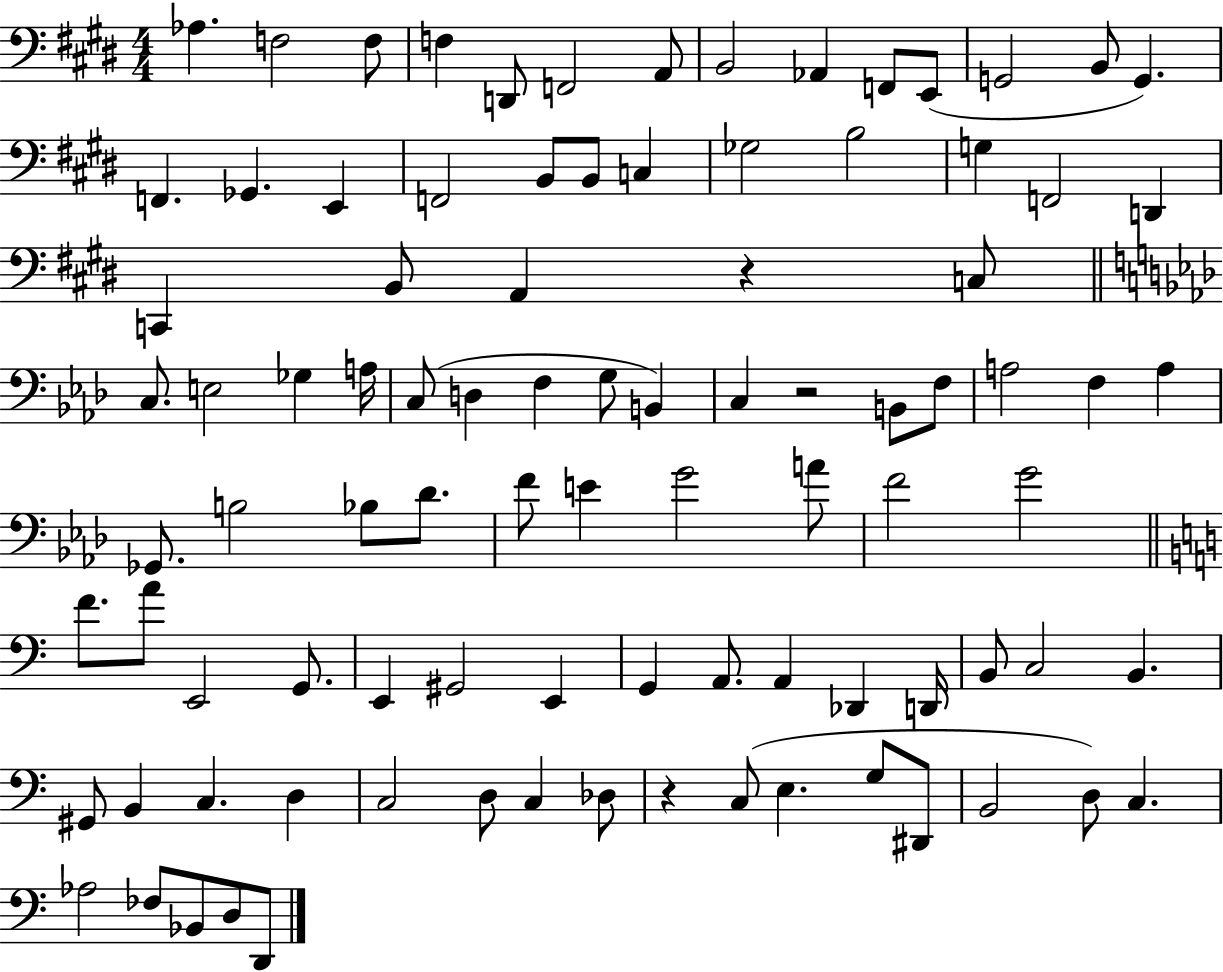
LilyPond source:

{
  \clef bass
  \numericTimeSignature
  \time 4/4
  \key e \major
  aes4. f2 f8 | f4 d,8 f,2 a,8 | b,2 aes,4 f,8 e,8( | g,2 b,8 g,4.) | \break f,4. ges,4. e,4 | f,2 b,8 b,8 c4 | ges2 b2 | g4 f,2 d,4 | \break c,4 b,8 a,4 r4 c8 | \bar "||" \break \key f \minor c8. e2 ges4 a16 | c8( d4 f4 g8 b,4) | c4 r2 b,8 f8 | a2 f4 a4 | \break ges,8. b2 bes8 des'8. | f'8 e'4 g'2 a'8 | f'2 g'2 | \bar "||" \break \key c \major f'8. a'8 e,2 g,8. | e,4 gis,2 e,4 | g,4 a,8. a,4 des,4 d,16 | b,8 c2 b,4. | \break gis,8 b,4 c4. d4 | c2 d8 c4 des8 | r4 c8( e4. g8 dis,8 | b,2 d8) c4. | \break aes2 fes8 bes,8 d8 d,8 | \bar "|."
}